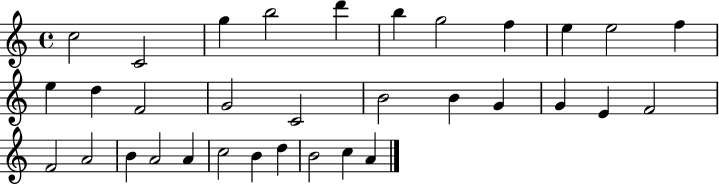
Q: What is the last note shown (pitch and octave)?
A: A4